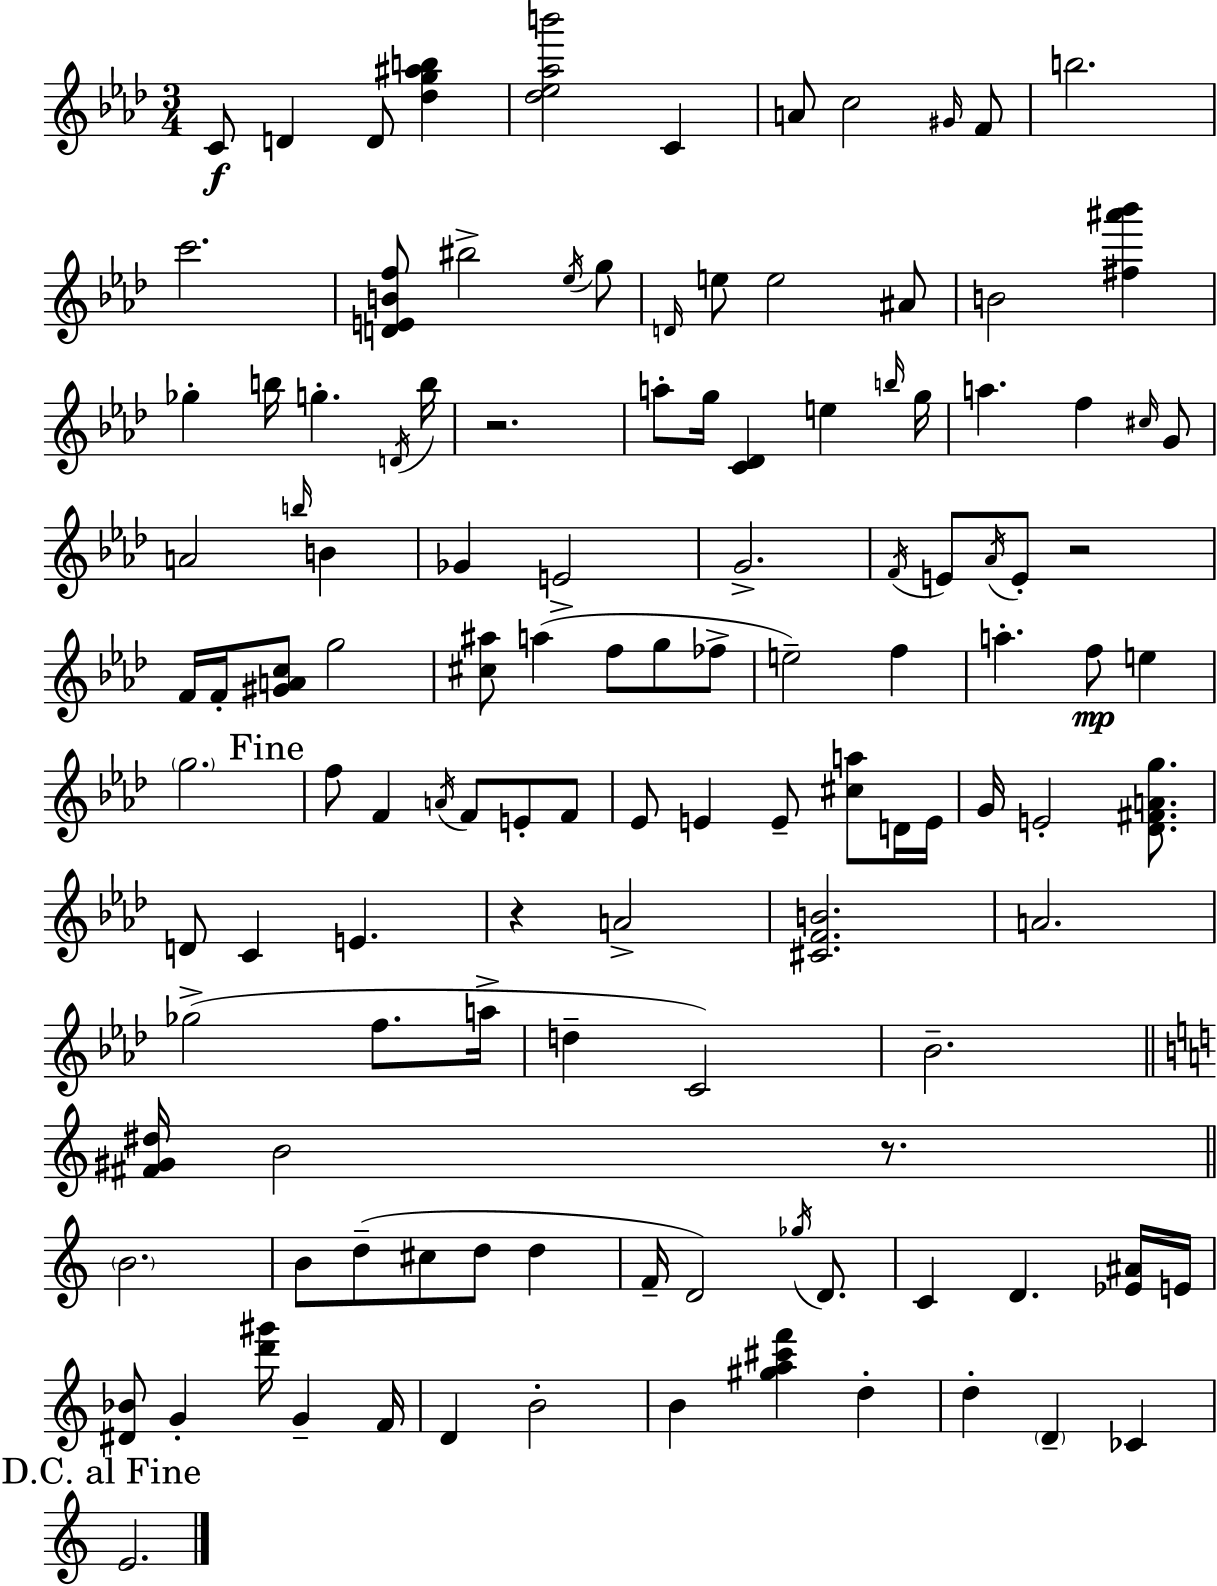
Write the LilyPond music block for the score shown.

{
  \clef treble
  \numericTimeSignature
  \time 3/4
  \key aes \major
  c'8\f d'4 d'8 <des'' g'' ais'' b''>4 | <des'' ees'' aes'' b'''>2 c'4 | a'8 c''2 \grace { gis'16 } f'8 | b''2. | \break c'''2. | <d' e' b' f''>8 bis''2-> \acciaccatura { ees''16 } g''8 | \grace { d'16 } e''8 e''2 ais'8 | b'2 <fis'' ais''' bes'''>4 | \break ges''4-. b''16 g''4.-. \acciaccatura { d'16 } b''16 | r2. | a''8-. g''16 <c' des'>4 e''4 \grace { b''16 } g''16 | a''4. f''4 \grace { cis''16 } g'8 | \break a'2 \grace { b''16 } b'4 | ges'4 e'2-> | g'2.-> | \acciaccatura { f'16 } e'8 \acciaccatura { aes'16 } e'8-. r2 | \break f'16 f'16-. <gis' a' c''>8 g''2 | <cis'' ais''>8 a''4( f''8 g''8 fes''8-> | e''2--) f''4 | a''4.-. f''8\mp e''4 | \break \parenthesize g''2. | \once \override Score.RehearsalMark.break-visibility = #begin-of-line-invisible \once \override Score.RehearsalMark.self-alignment-X = #RIGHT \mark "Fine" f''8 f'4 \acciaccatura { a'16 } f'8 e'8-. f'8 | ees'8 e'4 e'8-- <cis'' a''>8 d'16 e'16 | g'16 e'2-. <des' fis' a' g''>8. | \break d'8 c'4 e'4. | r4 a'2-> | <cis' f' b'>2. | a'2. | \break ges''2->( f''8. a''16-> | d''4-- c'2) | bes'2.-- | \bar "||" \break \key c \major <fis' gis' dis''>16 b'2 r8. | \bar "||" \break \key c \major \parenthesize b'2. | b'8 d''8--( cis''8 d''8 d''4 | f'16-- d'2) \acciaccatura { ges''16 } d'8. | c'4 d'4. <ees' ais'>16 e'16 | \break <dis' bes'>8 g'4-. <d''' gis'''>16 g'4-- f'16 | d'4 b'2-. | b'4 <gis'' a'' cis''' f'''>4 d''4-. | d''4-. \parenthesize d'4-- ces'4 | \break e'2. | \once \override Score.RehearsalMark.break-visibility = #begin-of-line-invisible \once \override Score.RehearsalMark.self-alignment-X = #RIGHT \mark "D.C. al Fine" \bar "|."
}